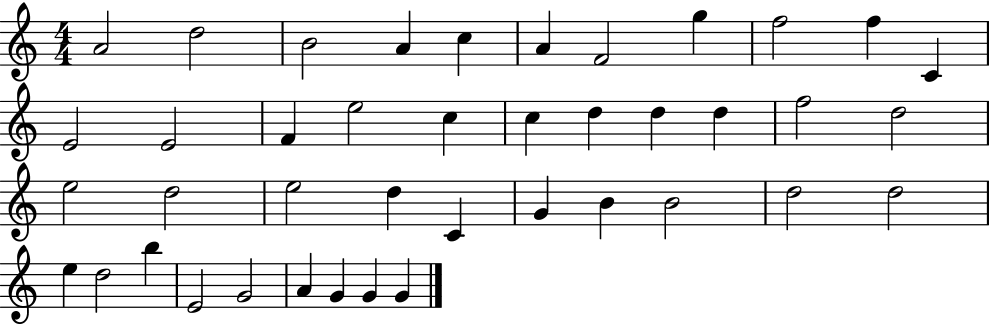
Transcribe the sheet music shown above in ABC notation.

X:1
T:
M:4/4
L:1/8
K:C
A4 d4 | B4 A2 c2 | A2 F4 g2 | f4 f2 C2 |
E4 E4 | F2 e4 c2 | c2 d2 d2 d2 | f4 d4 |
e4 d4 | e4 d2 C2 | G2 B2 B4 | d4 d4 |
e2 d4 b2 | E4 G4 | A2 G2 G2 G2 |]